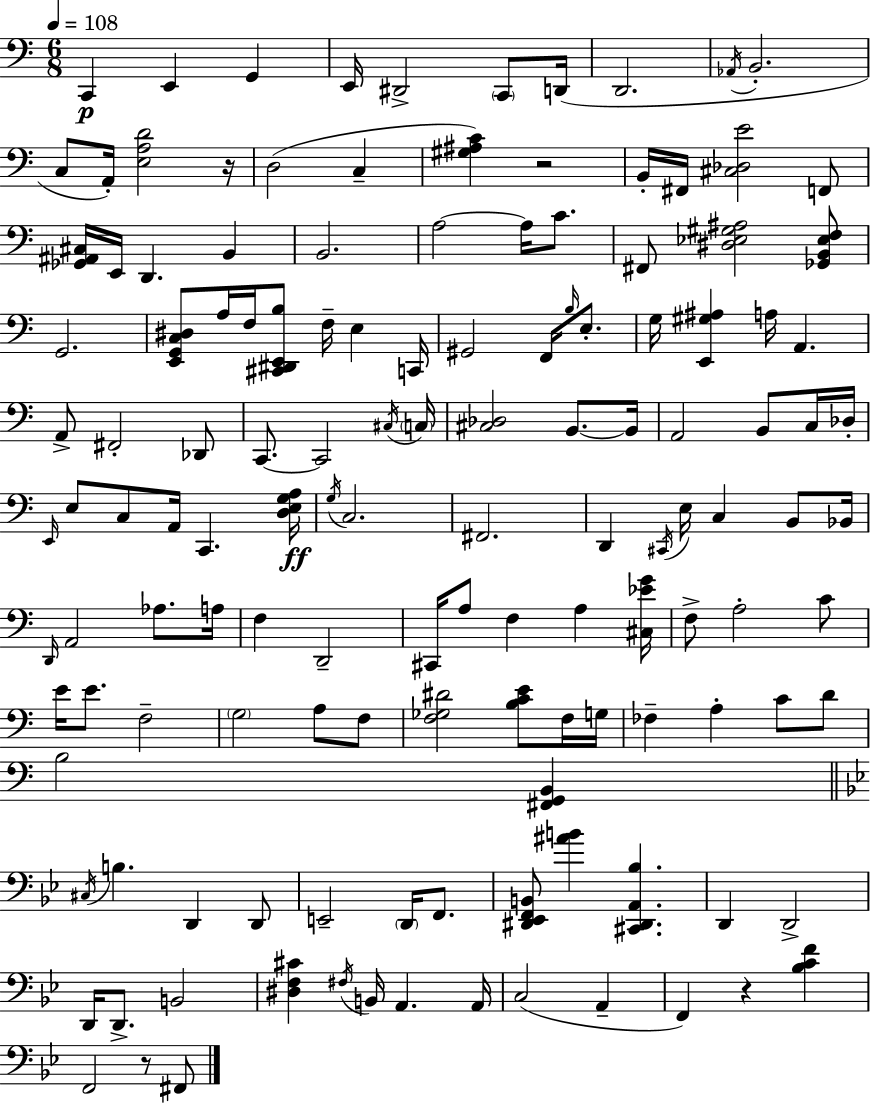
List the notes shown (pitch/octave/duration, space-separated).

C2/q E2/q G2/q E2/s D#2/h C2/e D2/s D2/h. {Ab2/s} B2/h. C3/e A2/s [E3,A3,D4]/h R/s D3/h C3/q [G#3,A#3,C4]/q R/h B2/s F#2/s [C#3,Db3,E4]/h F2/e [Gb2,A#2,C#3]/s E2/s D2/q. B2/q B2/h. A3/h A3/s C4/e. F#2/e [D#3,Eb3,G#3,A#3]/h [Gb2,B2,Eb3,F3]/e G2/h. [E2,G2,C3,D#3]/e A3/s F3/s [C#2,D#2,E2,B3]/e F3/s E3/q C2/s G#2/h F2/s {B3/s} E3/e. G3/s [E2,G#3,A#3]/q A3/s A2/q. A2/e F#2/h Db2/e C2/e. C2/h {C#3/s} C3/s [C#3,Db3]/h B2/e. B2/s A2/h B2/e C3/s Db3/s {E2/s} E3/e C3/e A2/s C2/q. [D3,E3,G3,A3]/s {G3/s} C3/h. F#2/h. D2/q {C#2/s} E3/s C3/q B2/e Bb2/s {D2/s} A2/h Ab3/e. A3/s F3/q D2/h C#2/s A3/e F3/q A3/q [C#3,Eb4,G4]/s F3/e A3/h C4/e E4/s E4/e. F3/h G3/h A3/e F3/e [F3,Gb3,D#4]/h [B3,C4,E4]/e F3/s G3/s Fb3/q A3/q C4/e D4/e B3/h [F#2,G2,B2]/q {C#3/s} B3/q. D2/q D2/e E2/h D2/s F2/e. [D#2,Eb2,F2,B2]/e [A#4,B4]/q [C#2,D#2,A2,Bb3]/q. D2/q D2/h D2/s D2/e. B2/h [D#3,F3,C#4]/q {F#3/s} B2/s A2/q. A2/s C3/h A2/q F2/q R/q [Bb3,C4,F4]/q F2/h R/e F#2/e